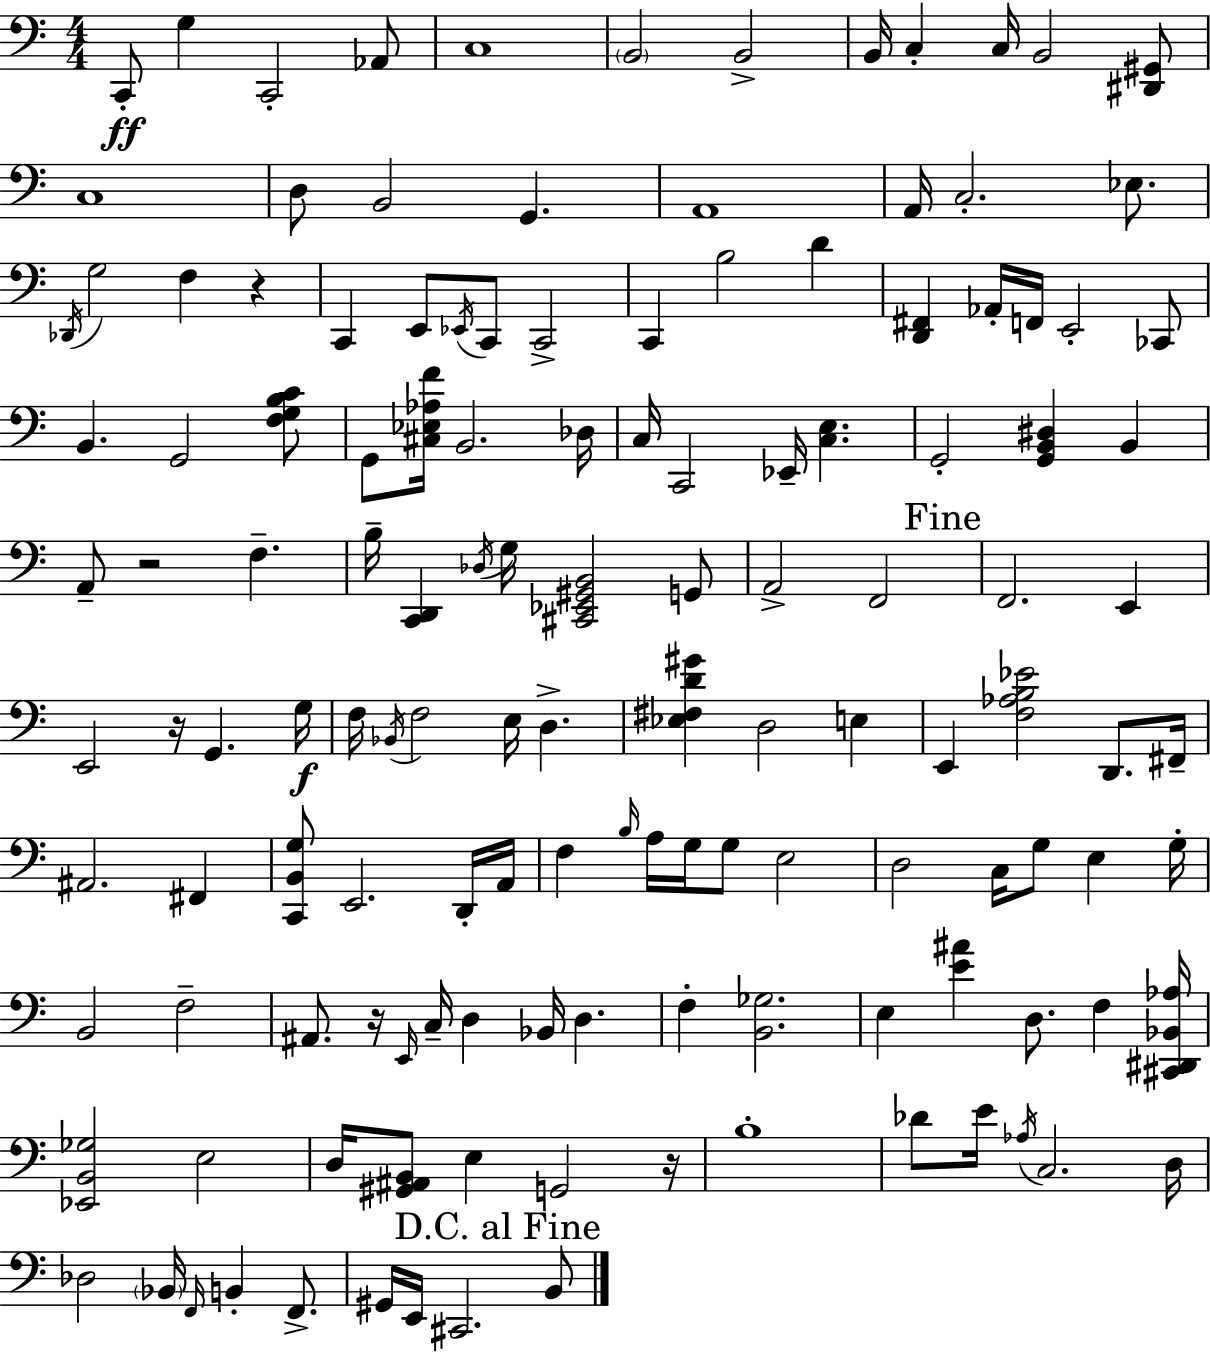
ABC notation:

X:1
T:
M:4/4
L:1/8
K:C clef=bass
!ff!.C,, G,2 .C,,4 _A,, | C,8 | B,,4 !accent!B,,4 | B,,/2 .C,2 C,/2 B,,4 [^D,,^G,,] |
C,8 | D, B,,4 G,,3 | A,,8 | A,,/2 .C,6 _E,3/2 |
{/_D,,/2} G,4 F,2 z2 | C,,2 E,, {/_E,,/2} C,, !accent!C,,4 | C,,2 B,4 D2 | [D,,^F,,]2 ._A,,/2 =F,,/2 .E,,4 _C,, |
B,,3 G,,4 [F,G,B,C] | G,, [^C,_E,_A,F]/2 B,,6 _D,/2 | C,/2 C,,4 !tenuto!_E,,/2 [C,=E,]3 | .G,,4 [G,,B,,^D,]2 B,,2 |
!tenuto!A,, z4 !tenuto!F,3 | !tenuto!B,/2 [C,,D,,]2 {/_D,/2} G,/2 [^C,,_E,,^G,,B,,]4 =G,, | !accent!A,,4 F,,4 "^Fine"| F,,6 E,,2 |
E,,4 z/2 G,,3 !f!G,/2 | F,/2 {/_B,,/2} F,4 E,/2 !accent!D,3 | [_E,^F,D^G]2 D,4 =E,2 | E,,2 [F,_A,B,_E]4 D,,3/2 !tenuto!^F,,/2 |
^A,,6 ^F,,2 | [C,,B,,G,] E,,6 .D,,/2 A,,/2 | F,2 {B,/2} A,/2 G,/2 G, E,4 | D,4 C,/2 G, E,2 .G,/2 |
B,,4 !tenuto!F,4 | ^A,,3/2 z/2 {E,,/2} !tenuto!C,/2 D,2 _B,,/2 D,3 | .F,2 [B,,_G,]6 | E,2 [E^A]2 D,3/2 F,2 [^C,,^D,,_B,,_A,]/2 |
[_E,,B,,_G,]4 =E,4 | D,/2 [^G,,^A,,B,,] E,2 =G,,4 z/2 | .B,8 | _D E/2 {/_A,/2} C,6 =D,/2 |
_D,4 _B,,/2 {F,,/2} .=B,,2 !accent!F,,3/2 | ^G,,/2 E,,/2 ^C,,6 B,, "^D.C. al Fine"|]